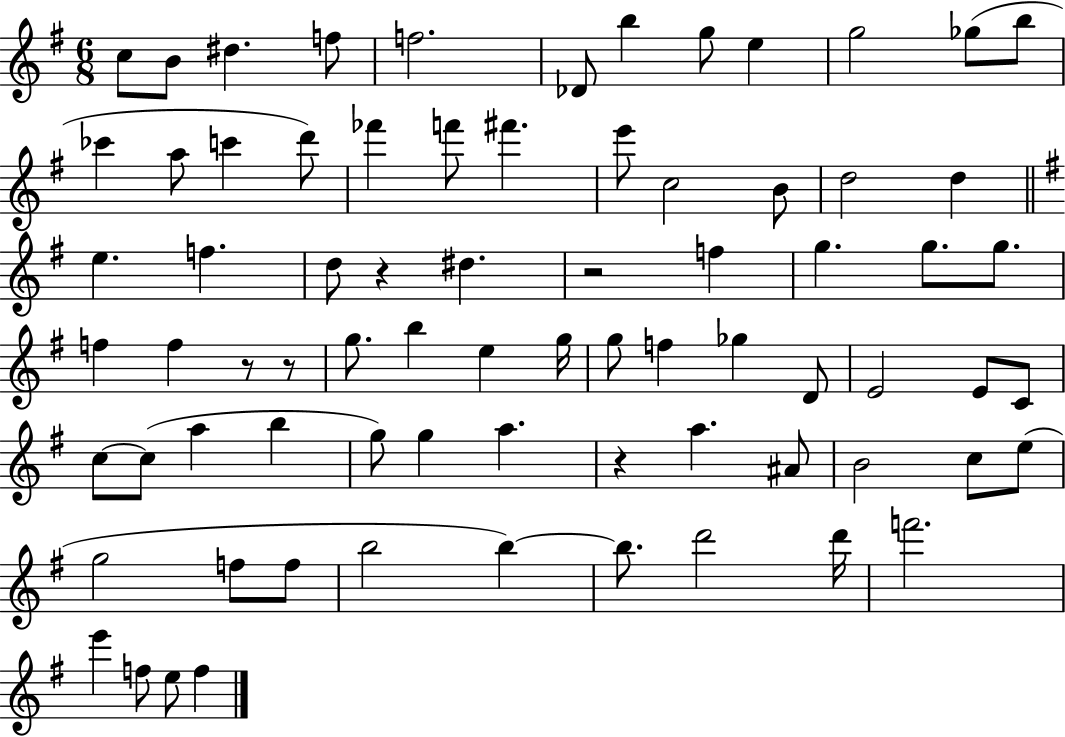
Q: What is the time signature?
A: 6/8